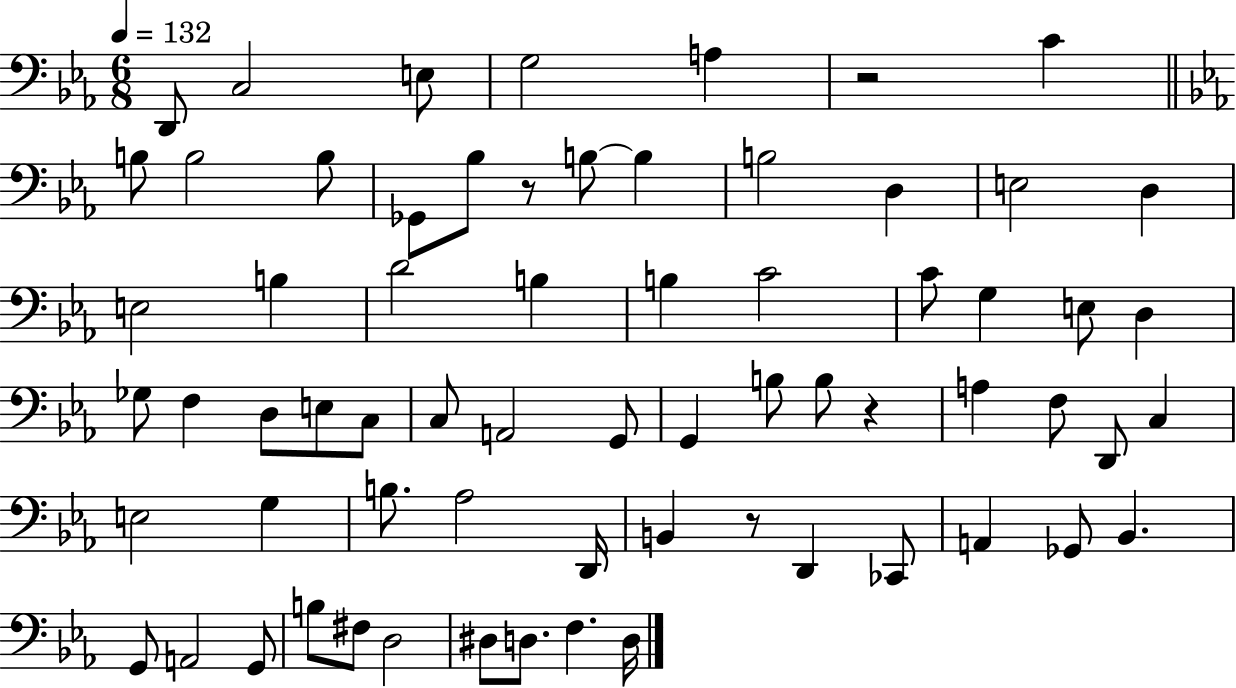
D2/e C3/h E3/e G3/h A3/q R/h C4/q B3/e B3/h B3/e Gb2/e Bb3/e R/e B3/e B3/q B3/h D3/q E3/h D3/q E3/h B3/q D4/h B3/q B3/q C4/h C4/e G3/q E3/e D3/q Gb3/e F3/q D3/e E3/e C3/e C3/e A2/h G2/e G2/q B3/e B3/e R/q A3/q F3/e D2/e C3/q E3/h G3/q B3/e. Ab3/h D2/s B2/q R/e D2/q Cb2/e A2/q Gb2/e Bb2/q. G2/e A2/h G2/e B3/e F#3/e D3/h D#3/e D3/e. F3/q. D3/s